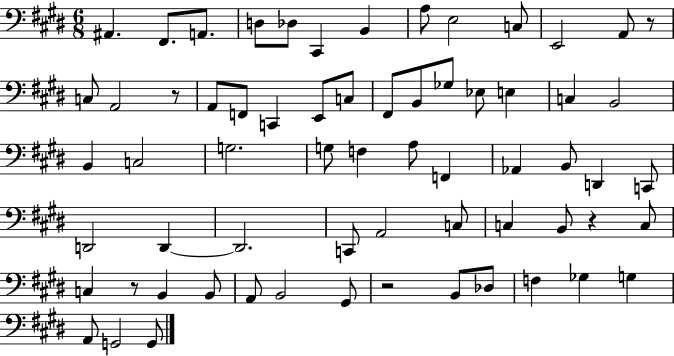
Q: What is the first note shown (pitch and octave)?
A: A#2